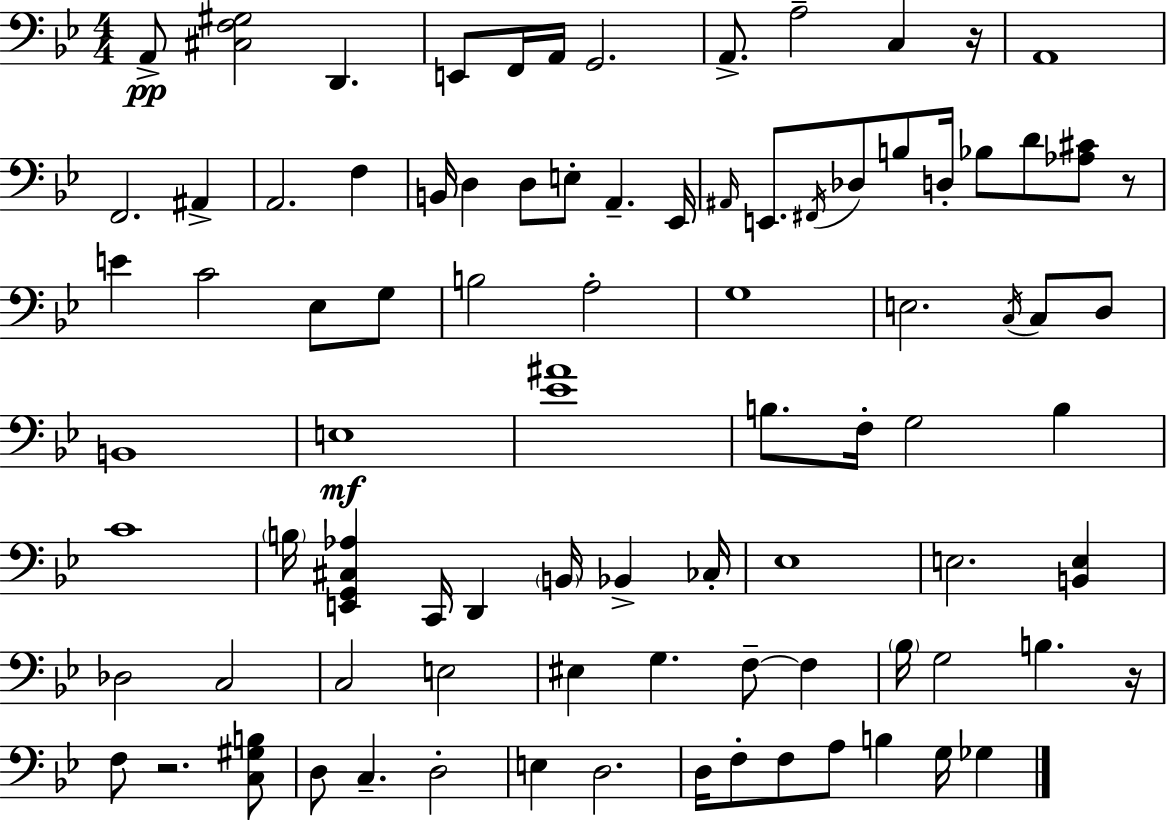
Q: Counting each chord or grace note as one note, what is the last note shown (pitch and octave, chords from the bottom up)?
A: Gb3